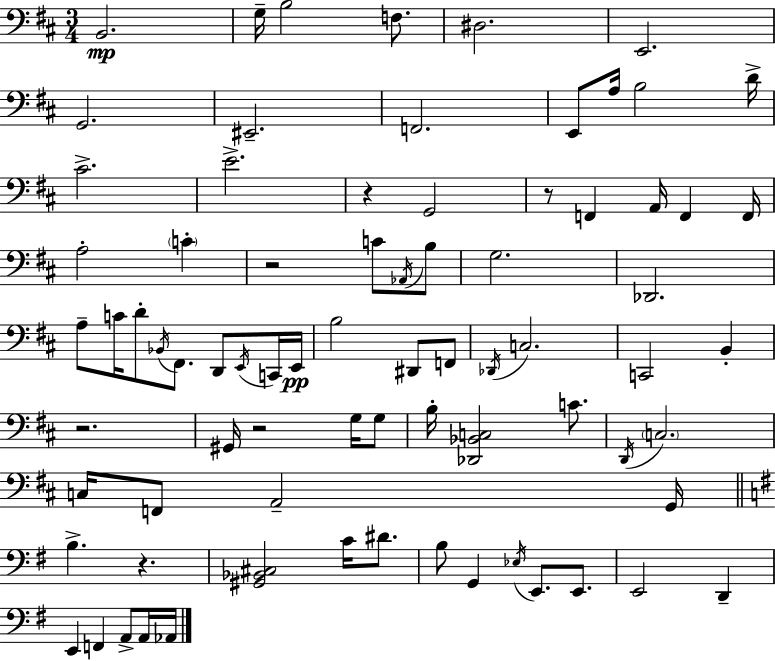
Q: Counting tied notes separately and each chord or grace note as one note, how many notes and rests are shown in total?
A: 77